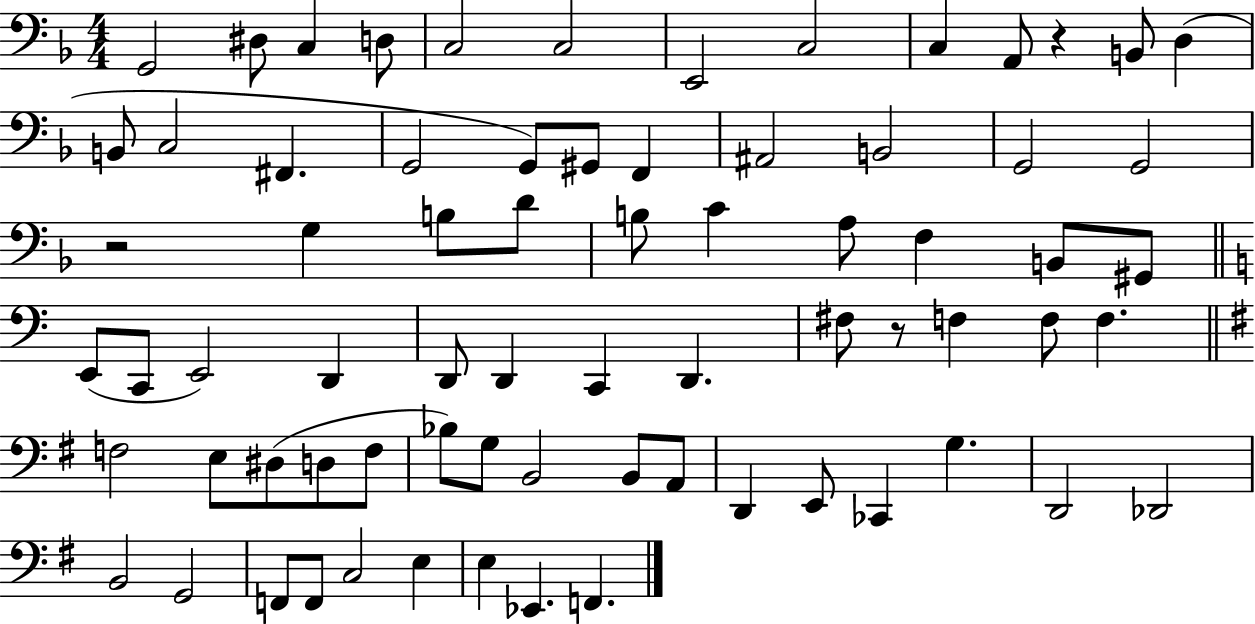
{
  \clef bass
  \numericTimeSignature
  \time 4/4
  \key f \major
  g,2 dis8 c4 d8 | c2 c2 | e,2 c2 | c4 a,8 r4 b,8 d4( | \break b,8 c2 fis,4. | g,2 g,8) gis,8 f,4 | ais,2 b,2 | g,2 g,2 | \break r2 g4 b8 d'8 | b8 c'4 a8 f4 b,8 gis,8 | \bar "||" \break \key c \major e,8( c,8 e,2) d,4 | d,8 d,4 c,4 d,4. | fis8 r8 f4 f8 f4. | \bar "||" \break \key e \minor f2 e8 dis8( d8 f8 | bes8) g8 b,2 b,8 a,8 | d,4 e,8 ces,4 g4. | d,2 des,2 | \break b,2 g,2 | f,8 f,8 c2 e4 | e4 ees,4. f,4. | \bar "|."
}